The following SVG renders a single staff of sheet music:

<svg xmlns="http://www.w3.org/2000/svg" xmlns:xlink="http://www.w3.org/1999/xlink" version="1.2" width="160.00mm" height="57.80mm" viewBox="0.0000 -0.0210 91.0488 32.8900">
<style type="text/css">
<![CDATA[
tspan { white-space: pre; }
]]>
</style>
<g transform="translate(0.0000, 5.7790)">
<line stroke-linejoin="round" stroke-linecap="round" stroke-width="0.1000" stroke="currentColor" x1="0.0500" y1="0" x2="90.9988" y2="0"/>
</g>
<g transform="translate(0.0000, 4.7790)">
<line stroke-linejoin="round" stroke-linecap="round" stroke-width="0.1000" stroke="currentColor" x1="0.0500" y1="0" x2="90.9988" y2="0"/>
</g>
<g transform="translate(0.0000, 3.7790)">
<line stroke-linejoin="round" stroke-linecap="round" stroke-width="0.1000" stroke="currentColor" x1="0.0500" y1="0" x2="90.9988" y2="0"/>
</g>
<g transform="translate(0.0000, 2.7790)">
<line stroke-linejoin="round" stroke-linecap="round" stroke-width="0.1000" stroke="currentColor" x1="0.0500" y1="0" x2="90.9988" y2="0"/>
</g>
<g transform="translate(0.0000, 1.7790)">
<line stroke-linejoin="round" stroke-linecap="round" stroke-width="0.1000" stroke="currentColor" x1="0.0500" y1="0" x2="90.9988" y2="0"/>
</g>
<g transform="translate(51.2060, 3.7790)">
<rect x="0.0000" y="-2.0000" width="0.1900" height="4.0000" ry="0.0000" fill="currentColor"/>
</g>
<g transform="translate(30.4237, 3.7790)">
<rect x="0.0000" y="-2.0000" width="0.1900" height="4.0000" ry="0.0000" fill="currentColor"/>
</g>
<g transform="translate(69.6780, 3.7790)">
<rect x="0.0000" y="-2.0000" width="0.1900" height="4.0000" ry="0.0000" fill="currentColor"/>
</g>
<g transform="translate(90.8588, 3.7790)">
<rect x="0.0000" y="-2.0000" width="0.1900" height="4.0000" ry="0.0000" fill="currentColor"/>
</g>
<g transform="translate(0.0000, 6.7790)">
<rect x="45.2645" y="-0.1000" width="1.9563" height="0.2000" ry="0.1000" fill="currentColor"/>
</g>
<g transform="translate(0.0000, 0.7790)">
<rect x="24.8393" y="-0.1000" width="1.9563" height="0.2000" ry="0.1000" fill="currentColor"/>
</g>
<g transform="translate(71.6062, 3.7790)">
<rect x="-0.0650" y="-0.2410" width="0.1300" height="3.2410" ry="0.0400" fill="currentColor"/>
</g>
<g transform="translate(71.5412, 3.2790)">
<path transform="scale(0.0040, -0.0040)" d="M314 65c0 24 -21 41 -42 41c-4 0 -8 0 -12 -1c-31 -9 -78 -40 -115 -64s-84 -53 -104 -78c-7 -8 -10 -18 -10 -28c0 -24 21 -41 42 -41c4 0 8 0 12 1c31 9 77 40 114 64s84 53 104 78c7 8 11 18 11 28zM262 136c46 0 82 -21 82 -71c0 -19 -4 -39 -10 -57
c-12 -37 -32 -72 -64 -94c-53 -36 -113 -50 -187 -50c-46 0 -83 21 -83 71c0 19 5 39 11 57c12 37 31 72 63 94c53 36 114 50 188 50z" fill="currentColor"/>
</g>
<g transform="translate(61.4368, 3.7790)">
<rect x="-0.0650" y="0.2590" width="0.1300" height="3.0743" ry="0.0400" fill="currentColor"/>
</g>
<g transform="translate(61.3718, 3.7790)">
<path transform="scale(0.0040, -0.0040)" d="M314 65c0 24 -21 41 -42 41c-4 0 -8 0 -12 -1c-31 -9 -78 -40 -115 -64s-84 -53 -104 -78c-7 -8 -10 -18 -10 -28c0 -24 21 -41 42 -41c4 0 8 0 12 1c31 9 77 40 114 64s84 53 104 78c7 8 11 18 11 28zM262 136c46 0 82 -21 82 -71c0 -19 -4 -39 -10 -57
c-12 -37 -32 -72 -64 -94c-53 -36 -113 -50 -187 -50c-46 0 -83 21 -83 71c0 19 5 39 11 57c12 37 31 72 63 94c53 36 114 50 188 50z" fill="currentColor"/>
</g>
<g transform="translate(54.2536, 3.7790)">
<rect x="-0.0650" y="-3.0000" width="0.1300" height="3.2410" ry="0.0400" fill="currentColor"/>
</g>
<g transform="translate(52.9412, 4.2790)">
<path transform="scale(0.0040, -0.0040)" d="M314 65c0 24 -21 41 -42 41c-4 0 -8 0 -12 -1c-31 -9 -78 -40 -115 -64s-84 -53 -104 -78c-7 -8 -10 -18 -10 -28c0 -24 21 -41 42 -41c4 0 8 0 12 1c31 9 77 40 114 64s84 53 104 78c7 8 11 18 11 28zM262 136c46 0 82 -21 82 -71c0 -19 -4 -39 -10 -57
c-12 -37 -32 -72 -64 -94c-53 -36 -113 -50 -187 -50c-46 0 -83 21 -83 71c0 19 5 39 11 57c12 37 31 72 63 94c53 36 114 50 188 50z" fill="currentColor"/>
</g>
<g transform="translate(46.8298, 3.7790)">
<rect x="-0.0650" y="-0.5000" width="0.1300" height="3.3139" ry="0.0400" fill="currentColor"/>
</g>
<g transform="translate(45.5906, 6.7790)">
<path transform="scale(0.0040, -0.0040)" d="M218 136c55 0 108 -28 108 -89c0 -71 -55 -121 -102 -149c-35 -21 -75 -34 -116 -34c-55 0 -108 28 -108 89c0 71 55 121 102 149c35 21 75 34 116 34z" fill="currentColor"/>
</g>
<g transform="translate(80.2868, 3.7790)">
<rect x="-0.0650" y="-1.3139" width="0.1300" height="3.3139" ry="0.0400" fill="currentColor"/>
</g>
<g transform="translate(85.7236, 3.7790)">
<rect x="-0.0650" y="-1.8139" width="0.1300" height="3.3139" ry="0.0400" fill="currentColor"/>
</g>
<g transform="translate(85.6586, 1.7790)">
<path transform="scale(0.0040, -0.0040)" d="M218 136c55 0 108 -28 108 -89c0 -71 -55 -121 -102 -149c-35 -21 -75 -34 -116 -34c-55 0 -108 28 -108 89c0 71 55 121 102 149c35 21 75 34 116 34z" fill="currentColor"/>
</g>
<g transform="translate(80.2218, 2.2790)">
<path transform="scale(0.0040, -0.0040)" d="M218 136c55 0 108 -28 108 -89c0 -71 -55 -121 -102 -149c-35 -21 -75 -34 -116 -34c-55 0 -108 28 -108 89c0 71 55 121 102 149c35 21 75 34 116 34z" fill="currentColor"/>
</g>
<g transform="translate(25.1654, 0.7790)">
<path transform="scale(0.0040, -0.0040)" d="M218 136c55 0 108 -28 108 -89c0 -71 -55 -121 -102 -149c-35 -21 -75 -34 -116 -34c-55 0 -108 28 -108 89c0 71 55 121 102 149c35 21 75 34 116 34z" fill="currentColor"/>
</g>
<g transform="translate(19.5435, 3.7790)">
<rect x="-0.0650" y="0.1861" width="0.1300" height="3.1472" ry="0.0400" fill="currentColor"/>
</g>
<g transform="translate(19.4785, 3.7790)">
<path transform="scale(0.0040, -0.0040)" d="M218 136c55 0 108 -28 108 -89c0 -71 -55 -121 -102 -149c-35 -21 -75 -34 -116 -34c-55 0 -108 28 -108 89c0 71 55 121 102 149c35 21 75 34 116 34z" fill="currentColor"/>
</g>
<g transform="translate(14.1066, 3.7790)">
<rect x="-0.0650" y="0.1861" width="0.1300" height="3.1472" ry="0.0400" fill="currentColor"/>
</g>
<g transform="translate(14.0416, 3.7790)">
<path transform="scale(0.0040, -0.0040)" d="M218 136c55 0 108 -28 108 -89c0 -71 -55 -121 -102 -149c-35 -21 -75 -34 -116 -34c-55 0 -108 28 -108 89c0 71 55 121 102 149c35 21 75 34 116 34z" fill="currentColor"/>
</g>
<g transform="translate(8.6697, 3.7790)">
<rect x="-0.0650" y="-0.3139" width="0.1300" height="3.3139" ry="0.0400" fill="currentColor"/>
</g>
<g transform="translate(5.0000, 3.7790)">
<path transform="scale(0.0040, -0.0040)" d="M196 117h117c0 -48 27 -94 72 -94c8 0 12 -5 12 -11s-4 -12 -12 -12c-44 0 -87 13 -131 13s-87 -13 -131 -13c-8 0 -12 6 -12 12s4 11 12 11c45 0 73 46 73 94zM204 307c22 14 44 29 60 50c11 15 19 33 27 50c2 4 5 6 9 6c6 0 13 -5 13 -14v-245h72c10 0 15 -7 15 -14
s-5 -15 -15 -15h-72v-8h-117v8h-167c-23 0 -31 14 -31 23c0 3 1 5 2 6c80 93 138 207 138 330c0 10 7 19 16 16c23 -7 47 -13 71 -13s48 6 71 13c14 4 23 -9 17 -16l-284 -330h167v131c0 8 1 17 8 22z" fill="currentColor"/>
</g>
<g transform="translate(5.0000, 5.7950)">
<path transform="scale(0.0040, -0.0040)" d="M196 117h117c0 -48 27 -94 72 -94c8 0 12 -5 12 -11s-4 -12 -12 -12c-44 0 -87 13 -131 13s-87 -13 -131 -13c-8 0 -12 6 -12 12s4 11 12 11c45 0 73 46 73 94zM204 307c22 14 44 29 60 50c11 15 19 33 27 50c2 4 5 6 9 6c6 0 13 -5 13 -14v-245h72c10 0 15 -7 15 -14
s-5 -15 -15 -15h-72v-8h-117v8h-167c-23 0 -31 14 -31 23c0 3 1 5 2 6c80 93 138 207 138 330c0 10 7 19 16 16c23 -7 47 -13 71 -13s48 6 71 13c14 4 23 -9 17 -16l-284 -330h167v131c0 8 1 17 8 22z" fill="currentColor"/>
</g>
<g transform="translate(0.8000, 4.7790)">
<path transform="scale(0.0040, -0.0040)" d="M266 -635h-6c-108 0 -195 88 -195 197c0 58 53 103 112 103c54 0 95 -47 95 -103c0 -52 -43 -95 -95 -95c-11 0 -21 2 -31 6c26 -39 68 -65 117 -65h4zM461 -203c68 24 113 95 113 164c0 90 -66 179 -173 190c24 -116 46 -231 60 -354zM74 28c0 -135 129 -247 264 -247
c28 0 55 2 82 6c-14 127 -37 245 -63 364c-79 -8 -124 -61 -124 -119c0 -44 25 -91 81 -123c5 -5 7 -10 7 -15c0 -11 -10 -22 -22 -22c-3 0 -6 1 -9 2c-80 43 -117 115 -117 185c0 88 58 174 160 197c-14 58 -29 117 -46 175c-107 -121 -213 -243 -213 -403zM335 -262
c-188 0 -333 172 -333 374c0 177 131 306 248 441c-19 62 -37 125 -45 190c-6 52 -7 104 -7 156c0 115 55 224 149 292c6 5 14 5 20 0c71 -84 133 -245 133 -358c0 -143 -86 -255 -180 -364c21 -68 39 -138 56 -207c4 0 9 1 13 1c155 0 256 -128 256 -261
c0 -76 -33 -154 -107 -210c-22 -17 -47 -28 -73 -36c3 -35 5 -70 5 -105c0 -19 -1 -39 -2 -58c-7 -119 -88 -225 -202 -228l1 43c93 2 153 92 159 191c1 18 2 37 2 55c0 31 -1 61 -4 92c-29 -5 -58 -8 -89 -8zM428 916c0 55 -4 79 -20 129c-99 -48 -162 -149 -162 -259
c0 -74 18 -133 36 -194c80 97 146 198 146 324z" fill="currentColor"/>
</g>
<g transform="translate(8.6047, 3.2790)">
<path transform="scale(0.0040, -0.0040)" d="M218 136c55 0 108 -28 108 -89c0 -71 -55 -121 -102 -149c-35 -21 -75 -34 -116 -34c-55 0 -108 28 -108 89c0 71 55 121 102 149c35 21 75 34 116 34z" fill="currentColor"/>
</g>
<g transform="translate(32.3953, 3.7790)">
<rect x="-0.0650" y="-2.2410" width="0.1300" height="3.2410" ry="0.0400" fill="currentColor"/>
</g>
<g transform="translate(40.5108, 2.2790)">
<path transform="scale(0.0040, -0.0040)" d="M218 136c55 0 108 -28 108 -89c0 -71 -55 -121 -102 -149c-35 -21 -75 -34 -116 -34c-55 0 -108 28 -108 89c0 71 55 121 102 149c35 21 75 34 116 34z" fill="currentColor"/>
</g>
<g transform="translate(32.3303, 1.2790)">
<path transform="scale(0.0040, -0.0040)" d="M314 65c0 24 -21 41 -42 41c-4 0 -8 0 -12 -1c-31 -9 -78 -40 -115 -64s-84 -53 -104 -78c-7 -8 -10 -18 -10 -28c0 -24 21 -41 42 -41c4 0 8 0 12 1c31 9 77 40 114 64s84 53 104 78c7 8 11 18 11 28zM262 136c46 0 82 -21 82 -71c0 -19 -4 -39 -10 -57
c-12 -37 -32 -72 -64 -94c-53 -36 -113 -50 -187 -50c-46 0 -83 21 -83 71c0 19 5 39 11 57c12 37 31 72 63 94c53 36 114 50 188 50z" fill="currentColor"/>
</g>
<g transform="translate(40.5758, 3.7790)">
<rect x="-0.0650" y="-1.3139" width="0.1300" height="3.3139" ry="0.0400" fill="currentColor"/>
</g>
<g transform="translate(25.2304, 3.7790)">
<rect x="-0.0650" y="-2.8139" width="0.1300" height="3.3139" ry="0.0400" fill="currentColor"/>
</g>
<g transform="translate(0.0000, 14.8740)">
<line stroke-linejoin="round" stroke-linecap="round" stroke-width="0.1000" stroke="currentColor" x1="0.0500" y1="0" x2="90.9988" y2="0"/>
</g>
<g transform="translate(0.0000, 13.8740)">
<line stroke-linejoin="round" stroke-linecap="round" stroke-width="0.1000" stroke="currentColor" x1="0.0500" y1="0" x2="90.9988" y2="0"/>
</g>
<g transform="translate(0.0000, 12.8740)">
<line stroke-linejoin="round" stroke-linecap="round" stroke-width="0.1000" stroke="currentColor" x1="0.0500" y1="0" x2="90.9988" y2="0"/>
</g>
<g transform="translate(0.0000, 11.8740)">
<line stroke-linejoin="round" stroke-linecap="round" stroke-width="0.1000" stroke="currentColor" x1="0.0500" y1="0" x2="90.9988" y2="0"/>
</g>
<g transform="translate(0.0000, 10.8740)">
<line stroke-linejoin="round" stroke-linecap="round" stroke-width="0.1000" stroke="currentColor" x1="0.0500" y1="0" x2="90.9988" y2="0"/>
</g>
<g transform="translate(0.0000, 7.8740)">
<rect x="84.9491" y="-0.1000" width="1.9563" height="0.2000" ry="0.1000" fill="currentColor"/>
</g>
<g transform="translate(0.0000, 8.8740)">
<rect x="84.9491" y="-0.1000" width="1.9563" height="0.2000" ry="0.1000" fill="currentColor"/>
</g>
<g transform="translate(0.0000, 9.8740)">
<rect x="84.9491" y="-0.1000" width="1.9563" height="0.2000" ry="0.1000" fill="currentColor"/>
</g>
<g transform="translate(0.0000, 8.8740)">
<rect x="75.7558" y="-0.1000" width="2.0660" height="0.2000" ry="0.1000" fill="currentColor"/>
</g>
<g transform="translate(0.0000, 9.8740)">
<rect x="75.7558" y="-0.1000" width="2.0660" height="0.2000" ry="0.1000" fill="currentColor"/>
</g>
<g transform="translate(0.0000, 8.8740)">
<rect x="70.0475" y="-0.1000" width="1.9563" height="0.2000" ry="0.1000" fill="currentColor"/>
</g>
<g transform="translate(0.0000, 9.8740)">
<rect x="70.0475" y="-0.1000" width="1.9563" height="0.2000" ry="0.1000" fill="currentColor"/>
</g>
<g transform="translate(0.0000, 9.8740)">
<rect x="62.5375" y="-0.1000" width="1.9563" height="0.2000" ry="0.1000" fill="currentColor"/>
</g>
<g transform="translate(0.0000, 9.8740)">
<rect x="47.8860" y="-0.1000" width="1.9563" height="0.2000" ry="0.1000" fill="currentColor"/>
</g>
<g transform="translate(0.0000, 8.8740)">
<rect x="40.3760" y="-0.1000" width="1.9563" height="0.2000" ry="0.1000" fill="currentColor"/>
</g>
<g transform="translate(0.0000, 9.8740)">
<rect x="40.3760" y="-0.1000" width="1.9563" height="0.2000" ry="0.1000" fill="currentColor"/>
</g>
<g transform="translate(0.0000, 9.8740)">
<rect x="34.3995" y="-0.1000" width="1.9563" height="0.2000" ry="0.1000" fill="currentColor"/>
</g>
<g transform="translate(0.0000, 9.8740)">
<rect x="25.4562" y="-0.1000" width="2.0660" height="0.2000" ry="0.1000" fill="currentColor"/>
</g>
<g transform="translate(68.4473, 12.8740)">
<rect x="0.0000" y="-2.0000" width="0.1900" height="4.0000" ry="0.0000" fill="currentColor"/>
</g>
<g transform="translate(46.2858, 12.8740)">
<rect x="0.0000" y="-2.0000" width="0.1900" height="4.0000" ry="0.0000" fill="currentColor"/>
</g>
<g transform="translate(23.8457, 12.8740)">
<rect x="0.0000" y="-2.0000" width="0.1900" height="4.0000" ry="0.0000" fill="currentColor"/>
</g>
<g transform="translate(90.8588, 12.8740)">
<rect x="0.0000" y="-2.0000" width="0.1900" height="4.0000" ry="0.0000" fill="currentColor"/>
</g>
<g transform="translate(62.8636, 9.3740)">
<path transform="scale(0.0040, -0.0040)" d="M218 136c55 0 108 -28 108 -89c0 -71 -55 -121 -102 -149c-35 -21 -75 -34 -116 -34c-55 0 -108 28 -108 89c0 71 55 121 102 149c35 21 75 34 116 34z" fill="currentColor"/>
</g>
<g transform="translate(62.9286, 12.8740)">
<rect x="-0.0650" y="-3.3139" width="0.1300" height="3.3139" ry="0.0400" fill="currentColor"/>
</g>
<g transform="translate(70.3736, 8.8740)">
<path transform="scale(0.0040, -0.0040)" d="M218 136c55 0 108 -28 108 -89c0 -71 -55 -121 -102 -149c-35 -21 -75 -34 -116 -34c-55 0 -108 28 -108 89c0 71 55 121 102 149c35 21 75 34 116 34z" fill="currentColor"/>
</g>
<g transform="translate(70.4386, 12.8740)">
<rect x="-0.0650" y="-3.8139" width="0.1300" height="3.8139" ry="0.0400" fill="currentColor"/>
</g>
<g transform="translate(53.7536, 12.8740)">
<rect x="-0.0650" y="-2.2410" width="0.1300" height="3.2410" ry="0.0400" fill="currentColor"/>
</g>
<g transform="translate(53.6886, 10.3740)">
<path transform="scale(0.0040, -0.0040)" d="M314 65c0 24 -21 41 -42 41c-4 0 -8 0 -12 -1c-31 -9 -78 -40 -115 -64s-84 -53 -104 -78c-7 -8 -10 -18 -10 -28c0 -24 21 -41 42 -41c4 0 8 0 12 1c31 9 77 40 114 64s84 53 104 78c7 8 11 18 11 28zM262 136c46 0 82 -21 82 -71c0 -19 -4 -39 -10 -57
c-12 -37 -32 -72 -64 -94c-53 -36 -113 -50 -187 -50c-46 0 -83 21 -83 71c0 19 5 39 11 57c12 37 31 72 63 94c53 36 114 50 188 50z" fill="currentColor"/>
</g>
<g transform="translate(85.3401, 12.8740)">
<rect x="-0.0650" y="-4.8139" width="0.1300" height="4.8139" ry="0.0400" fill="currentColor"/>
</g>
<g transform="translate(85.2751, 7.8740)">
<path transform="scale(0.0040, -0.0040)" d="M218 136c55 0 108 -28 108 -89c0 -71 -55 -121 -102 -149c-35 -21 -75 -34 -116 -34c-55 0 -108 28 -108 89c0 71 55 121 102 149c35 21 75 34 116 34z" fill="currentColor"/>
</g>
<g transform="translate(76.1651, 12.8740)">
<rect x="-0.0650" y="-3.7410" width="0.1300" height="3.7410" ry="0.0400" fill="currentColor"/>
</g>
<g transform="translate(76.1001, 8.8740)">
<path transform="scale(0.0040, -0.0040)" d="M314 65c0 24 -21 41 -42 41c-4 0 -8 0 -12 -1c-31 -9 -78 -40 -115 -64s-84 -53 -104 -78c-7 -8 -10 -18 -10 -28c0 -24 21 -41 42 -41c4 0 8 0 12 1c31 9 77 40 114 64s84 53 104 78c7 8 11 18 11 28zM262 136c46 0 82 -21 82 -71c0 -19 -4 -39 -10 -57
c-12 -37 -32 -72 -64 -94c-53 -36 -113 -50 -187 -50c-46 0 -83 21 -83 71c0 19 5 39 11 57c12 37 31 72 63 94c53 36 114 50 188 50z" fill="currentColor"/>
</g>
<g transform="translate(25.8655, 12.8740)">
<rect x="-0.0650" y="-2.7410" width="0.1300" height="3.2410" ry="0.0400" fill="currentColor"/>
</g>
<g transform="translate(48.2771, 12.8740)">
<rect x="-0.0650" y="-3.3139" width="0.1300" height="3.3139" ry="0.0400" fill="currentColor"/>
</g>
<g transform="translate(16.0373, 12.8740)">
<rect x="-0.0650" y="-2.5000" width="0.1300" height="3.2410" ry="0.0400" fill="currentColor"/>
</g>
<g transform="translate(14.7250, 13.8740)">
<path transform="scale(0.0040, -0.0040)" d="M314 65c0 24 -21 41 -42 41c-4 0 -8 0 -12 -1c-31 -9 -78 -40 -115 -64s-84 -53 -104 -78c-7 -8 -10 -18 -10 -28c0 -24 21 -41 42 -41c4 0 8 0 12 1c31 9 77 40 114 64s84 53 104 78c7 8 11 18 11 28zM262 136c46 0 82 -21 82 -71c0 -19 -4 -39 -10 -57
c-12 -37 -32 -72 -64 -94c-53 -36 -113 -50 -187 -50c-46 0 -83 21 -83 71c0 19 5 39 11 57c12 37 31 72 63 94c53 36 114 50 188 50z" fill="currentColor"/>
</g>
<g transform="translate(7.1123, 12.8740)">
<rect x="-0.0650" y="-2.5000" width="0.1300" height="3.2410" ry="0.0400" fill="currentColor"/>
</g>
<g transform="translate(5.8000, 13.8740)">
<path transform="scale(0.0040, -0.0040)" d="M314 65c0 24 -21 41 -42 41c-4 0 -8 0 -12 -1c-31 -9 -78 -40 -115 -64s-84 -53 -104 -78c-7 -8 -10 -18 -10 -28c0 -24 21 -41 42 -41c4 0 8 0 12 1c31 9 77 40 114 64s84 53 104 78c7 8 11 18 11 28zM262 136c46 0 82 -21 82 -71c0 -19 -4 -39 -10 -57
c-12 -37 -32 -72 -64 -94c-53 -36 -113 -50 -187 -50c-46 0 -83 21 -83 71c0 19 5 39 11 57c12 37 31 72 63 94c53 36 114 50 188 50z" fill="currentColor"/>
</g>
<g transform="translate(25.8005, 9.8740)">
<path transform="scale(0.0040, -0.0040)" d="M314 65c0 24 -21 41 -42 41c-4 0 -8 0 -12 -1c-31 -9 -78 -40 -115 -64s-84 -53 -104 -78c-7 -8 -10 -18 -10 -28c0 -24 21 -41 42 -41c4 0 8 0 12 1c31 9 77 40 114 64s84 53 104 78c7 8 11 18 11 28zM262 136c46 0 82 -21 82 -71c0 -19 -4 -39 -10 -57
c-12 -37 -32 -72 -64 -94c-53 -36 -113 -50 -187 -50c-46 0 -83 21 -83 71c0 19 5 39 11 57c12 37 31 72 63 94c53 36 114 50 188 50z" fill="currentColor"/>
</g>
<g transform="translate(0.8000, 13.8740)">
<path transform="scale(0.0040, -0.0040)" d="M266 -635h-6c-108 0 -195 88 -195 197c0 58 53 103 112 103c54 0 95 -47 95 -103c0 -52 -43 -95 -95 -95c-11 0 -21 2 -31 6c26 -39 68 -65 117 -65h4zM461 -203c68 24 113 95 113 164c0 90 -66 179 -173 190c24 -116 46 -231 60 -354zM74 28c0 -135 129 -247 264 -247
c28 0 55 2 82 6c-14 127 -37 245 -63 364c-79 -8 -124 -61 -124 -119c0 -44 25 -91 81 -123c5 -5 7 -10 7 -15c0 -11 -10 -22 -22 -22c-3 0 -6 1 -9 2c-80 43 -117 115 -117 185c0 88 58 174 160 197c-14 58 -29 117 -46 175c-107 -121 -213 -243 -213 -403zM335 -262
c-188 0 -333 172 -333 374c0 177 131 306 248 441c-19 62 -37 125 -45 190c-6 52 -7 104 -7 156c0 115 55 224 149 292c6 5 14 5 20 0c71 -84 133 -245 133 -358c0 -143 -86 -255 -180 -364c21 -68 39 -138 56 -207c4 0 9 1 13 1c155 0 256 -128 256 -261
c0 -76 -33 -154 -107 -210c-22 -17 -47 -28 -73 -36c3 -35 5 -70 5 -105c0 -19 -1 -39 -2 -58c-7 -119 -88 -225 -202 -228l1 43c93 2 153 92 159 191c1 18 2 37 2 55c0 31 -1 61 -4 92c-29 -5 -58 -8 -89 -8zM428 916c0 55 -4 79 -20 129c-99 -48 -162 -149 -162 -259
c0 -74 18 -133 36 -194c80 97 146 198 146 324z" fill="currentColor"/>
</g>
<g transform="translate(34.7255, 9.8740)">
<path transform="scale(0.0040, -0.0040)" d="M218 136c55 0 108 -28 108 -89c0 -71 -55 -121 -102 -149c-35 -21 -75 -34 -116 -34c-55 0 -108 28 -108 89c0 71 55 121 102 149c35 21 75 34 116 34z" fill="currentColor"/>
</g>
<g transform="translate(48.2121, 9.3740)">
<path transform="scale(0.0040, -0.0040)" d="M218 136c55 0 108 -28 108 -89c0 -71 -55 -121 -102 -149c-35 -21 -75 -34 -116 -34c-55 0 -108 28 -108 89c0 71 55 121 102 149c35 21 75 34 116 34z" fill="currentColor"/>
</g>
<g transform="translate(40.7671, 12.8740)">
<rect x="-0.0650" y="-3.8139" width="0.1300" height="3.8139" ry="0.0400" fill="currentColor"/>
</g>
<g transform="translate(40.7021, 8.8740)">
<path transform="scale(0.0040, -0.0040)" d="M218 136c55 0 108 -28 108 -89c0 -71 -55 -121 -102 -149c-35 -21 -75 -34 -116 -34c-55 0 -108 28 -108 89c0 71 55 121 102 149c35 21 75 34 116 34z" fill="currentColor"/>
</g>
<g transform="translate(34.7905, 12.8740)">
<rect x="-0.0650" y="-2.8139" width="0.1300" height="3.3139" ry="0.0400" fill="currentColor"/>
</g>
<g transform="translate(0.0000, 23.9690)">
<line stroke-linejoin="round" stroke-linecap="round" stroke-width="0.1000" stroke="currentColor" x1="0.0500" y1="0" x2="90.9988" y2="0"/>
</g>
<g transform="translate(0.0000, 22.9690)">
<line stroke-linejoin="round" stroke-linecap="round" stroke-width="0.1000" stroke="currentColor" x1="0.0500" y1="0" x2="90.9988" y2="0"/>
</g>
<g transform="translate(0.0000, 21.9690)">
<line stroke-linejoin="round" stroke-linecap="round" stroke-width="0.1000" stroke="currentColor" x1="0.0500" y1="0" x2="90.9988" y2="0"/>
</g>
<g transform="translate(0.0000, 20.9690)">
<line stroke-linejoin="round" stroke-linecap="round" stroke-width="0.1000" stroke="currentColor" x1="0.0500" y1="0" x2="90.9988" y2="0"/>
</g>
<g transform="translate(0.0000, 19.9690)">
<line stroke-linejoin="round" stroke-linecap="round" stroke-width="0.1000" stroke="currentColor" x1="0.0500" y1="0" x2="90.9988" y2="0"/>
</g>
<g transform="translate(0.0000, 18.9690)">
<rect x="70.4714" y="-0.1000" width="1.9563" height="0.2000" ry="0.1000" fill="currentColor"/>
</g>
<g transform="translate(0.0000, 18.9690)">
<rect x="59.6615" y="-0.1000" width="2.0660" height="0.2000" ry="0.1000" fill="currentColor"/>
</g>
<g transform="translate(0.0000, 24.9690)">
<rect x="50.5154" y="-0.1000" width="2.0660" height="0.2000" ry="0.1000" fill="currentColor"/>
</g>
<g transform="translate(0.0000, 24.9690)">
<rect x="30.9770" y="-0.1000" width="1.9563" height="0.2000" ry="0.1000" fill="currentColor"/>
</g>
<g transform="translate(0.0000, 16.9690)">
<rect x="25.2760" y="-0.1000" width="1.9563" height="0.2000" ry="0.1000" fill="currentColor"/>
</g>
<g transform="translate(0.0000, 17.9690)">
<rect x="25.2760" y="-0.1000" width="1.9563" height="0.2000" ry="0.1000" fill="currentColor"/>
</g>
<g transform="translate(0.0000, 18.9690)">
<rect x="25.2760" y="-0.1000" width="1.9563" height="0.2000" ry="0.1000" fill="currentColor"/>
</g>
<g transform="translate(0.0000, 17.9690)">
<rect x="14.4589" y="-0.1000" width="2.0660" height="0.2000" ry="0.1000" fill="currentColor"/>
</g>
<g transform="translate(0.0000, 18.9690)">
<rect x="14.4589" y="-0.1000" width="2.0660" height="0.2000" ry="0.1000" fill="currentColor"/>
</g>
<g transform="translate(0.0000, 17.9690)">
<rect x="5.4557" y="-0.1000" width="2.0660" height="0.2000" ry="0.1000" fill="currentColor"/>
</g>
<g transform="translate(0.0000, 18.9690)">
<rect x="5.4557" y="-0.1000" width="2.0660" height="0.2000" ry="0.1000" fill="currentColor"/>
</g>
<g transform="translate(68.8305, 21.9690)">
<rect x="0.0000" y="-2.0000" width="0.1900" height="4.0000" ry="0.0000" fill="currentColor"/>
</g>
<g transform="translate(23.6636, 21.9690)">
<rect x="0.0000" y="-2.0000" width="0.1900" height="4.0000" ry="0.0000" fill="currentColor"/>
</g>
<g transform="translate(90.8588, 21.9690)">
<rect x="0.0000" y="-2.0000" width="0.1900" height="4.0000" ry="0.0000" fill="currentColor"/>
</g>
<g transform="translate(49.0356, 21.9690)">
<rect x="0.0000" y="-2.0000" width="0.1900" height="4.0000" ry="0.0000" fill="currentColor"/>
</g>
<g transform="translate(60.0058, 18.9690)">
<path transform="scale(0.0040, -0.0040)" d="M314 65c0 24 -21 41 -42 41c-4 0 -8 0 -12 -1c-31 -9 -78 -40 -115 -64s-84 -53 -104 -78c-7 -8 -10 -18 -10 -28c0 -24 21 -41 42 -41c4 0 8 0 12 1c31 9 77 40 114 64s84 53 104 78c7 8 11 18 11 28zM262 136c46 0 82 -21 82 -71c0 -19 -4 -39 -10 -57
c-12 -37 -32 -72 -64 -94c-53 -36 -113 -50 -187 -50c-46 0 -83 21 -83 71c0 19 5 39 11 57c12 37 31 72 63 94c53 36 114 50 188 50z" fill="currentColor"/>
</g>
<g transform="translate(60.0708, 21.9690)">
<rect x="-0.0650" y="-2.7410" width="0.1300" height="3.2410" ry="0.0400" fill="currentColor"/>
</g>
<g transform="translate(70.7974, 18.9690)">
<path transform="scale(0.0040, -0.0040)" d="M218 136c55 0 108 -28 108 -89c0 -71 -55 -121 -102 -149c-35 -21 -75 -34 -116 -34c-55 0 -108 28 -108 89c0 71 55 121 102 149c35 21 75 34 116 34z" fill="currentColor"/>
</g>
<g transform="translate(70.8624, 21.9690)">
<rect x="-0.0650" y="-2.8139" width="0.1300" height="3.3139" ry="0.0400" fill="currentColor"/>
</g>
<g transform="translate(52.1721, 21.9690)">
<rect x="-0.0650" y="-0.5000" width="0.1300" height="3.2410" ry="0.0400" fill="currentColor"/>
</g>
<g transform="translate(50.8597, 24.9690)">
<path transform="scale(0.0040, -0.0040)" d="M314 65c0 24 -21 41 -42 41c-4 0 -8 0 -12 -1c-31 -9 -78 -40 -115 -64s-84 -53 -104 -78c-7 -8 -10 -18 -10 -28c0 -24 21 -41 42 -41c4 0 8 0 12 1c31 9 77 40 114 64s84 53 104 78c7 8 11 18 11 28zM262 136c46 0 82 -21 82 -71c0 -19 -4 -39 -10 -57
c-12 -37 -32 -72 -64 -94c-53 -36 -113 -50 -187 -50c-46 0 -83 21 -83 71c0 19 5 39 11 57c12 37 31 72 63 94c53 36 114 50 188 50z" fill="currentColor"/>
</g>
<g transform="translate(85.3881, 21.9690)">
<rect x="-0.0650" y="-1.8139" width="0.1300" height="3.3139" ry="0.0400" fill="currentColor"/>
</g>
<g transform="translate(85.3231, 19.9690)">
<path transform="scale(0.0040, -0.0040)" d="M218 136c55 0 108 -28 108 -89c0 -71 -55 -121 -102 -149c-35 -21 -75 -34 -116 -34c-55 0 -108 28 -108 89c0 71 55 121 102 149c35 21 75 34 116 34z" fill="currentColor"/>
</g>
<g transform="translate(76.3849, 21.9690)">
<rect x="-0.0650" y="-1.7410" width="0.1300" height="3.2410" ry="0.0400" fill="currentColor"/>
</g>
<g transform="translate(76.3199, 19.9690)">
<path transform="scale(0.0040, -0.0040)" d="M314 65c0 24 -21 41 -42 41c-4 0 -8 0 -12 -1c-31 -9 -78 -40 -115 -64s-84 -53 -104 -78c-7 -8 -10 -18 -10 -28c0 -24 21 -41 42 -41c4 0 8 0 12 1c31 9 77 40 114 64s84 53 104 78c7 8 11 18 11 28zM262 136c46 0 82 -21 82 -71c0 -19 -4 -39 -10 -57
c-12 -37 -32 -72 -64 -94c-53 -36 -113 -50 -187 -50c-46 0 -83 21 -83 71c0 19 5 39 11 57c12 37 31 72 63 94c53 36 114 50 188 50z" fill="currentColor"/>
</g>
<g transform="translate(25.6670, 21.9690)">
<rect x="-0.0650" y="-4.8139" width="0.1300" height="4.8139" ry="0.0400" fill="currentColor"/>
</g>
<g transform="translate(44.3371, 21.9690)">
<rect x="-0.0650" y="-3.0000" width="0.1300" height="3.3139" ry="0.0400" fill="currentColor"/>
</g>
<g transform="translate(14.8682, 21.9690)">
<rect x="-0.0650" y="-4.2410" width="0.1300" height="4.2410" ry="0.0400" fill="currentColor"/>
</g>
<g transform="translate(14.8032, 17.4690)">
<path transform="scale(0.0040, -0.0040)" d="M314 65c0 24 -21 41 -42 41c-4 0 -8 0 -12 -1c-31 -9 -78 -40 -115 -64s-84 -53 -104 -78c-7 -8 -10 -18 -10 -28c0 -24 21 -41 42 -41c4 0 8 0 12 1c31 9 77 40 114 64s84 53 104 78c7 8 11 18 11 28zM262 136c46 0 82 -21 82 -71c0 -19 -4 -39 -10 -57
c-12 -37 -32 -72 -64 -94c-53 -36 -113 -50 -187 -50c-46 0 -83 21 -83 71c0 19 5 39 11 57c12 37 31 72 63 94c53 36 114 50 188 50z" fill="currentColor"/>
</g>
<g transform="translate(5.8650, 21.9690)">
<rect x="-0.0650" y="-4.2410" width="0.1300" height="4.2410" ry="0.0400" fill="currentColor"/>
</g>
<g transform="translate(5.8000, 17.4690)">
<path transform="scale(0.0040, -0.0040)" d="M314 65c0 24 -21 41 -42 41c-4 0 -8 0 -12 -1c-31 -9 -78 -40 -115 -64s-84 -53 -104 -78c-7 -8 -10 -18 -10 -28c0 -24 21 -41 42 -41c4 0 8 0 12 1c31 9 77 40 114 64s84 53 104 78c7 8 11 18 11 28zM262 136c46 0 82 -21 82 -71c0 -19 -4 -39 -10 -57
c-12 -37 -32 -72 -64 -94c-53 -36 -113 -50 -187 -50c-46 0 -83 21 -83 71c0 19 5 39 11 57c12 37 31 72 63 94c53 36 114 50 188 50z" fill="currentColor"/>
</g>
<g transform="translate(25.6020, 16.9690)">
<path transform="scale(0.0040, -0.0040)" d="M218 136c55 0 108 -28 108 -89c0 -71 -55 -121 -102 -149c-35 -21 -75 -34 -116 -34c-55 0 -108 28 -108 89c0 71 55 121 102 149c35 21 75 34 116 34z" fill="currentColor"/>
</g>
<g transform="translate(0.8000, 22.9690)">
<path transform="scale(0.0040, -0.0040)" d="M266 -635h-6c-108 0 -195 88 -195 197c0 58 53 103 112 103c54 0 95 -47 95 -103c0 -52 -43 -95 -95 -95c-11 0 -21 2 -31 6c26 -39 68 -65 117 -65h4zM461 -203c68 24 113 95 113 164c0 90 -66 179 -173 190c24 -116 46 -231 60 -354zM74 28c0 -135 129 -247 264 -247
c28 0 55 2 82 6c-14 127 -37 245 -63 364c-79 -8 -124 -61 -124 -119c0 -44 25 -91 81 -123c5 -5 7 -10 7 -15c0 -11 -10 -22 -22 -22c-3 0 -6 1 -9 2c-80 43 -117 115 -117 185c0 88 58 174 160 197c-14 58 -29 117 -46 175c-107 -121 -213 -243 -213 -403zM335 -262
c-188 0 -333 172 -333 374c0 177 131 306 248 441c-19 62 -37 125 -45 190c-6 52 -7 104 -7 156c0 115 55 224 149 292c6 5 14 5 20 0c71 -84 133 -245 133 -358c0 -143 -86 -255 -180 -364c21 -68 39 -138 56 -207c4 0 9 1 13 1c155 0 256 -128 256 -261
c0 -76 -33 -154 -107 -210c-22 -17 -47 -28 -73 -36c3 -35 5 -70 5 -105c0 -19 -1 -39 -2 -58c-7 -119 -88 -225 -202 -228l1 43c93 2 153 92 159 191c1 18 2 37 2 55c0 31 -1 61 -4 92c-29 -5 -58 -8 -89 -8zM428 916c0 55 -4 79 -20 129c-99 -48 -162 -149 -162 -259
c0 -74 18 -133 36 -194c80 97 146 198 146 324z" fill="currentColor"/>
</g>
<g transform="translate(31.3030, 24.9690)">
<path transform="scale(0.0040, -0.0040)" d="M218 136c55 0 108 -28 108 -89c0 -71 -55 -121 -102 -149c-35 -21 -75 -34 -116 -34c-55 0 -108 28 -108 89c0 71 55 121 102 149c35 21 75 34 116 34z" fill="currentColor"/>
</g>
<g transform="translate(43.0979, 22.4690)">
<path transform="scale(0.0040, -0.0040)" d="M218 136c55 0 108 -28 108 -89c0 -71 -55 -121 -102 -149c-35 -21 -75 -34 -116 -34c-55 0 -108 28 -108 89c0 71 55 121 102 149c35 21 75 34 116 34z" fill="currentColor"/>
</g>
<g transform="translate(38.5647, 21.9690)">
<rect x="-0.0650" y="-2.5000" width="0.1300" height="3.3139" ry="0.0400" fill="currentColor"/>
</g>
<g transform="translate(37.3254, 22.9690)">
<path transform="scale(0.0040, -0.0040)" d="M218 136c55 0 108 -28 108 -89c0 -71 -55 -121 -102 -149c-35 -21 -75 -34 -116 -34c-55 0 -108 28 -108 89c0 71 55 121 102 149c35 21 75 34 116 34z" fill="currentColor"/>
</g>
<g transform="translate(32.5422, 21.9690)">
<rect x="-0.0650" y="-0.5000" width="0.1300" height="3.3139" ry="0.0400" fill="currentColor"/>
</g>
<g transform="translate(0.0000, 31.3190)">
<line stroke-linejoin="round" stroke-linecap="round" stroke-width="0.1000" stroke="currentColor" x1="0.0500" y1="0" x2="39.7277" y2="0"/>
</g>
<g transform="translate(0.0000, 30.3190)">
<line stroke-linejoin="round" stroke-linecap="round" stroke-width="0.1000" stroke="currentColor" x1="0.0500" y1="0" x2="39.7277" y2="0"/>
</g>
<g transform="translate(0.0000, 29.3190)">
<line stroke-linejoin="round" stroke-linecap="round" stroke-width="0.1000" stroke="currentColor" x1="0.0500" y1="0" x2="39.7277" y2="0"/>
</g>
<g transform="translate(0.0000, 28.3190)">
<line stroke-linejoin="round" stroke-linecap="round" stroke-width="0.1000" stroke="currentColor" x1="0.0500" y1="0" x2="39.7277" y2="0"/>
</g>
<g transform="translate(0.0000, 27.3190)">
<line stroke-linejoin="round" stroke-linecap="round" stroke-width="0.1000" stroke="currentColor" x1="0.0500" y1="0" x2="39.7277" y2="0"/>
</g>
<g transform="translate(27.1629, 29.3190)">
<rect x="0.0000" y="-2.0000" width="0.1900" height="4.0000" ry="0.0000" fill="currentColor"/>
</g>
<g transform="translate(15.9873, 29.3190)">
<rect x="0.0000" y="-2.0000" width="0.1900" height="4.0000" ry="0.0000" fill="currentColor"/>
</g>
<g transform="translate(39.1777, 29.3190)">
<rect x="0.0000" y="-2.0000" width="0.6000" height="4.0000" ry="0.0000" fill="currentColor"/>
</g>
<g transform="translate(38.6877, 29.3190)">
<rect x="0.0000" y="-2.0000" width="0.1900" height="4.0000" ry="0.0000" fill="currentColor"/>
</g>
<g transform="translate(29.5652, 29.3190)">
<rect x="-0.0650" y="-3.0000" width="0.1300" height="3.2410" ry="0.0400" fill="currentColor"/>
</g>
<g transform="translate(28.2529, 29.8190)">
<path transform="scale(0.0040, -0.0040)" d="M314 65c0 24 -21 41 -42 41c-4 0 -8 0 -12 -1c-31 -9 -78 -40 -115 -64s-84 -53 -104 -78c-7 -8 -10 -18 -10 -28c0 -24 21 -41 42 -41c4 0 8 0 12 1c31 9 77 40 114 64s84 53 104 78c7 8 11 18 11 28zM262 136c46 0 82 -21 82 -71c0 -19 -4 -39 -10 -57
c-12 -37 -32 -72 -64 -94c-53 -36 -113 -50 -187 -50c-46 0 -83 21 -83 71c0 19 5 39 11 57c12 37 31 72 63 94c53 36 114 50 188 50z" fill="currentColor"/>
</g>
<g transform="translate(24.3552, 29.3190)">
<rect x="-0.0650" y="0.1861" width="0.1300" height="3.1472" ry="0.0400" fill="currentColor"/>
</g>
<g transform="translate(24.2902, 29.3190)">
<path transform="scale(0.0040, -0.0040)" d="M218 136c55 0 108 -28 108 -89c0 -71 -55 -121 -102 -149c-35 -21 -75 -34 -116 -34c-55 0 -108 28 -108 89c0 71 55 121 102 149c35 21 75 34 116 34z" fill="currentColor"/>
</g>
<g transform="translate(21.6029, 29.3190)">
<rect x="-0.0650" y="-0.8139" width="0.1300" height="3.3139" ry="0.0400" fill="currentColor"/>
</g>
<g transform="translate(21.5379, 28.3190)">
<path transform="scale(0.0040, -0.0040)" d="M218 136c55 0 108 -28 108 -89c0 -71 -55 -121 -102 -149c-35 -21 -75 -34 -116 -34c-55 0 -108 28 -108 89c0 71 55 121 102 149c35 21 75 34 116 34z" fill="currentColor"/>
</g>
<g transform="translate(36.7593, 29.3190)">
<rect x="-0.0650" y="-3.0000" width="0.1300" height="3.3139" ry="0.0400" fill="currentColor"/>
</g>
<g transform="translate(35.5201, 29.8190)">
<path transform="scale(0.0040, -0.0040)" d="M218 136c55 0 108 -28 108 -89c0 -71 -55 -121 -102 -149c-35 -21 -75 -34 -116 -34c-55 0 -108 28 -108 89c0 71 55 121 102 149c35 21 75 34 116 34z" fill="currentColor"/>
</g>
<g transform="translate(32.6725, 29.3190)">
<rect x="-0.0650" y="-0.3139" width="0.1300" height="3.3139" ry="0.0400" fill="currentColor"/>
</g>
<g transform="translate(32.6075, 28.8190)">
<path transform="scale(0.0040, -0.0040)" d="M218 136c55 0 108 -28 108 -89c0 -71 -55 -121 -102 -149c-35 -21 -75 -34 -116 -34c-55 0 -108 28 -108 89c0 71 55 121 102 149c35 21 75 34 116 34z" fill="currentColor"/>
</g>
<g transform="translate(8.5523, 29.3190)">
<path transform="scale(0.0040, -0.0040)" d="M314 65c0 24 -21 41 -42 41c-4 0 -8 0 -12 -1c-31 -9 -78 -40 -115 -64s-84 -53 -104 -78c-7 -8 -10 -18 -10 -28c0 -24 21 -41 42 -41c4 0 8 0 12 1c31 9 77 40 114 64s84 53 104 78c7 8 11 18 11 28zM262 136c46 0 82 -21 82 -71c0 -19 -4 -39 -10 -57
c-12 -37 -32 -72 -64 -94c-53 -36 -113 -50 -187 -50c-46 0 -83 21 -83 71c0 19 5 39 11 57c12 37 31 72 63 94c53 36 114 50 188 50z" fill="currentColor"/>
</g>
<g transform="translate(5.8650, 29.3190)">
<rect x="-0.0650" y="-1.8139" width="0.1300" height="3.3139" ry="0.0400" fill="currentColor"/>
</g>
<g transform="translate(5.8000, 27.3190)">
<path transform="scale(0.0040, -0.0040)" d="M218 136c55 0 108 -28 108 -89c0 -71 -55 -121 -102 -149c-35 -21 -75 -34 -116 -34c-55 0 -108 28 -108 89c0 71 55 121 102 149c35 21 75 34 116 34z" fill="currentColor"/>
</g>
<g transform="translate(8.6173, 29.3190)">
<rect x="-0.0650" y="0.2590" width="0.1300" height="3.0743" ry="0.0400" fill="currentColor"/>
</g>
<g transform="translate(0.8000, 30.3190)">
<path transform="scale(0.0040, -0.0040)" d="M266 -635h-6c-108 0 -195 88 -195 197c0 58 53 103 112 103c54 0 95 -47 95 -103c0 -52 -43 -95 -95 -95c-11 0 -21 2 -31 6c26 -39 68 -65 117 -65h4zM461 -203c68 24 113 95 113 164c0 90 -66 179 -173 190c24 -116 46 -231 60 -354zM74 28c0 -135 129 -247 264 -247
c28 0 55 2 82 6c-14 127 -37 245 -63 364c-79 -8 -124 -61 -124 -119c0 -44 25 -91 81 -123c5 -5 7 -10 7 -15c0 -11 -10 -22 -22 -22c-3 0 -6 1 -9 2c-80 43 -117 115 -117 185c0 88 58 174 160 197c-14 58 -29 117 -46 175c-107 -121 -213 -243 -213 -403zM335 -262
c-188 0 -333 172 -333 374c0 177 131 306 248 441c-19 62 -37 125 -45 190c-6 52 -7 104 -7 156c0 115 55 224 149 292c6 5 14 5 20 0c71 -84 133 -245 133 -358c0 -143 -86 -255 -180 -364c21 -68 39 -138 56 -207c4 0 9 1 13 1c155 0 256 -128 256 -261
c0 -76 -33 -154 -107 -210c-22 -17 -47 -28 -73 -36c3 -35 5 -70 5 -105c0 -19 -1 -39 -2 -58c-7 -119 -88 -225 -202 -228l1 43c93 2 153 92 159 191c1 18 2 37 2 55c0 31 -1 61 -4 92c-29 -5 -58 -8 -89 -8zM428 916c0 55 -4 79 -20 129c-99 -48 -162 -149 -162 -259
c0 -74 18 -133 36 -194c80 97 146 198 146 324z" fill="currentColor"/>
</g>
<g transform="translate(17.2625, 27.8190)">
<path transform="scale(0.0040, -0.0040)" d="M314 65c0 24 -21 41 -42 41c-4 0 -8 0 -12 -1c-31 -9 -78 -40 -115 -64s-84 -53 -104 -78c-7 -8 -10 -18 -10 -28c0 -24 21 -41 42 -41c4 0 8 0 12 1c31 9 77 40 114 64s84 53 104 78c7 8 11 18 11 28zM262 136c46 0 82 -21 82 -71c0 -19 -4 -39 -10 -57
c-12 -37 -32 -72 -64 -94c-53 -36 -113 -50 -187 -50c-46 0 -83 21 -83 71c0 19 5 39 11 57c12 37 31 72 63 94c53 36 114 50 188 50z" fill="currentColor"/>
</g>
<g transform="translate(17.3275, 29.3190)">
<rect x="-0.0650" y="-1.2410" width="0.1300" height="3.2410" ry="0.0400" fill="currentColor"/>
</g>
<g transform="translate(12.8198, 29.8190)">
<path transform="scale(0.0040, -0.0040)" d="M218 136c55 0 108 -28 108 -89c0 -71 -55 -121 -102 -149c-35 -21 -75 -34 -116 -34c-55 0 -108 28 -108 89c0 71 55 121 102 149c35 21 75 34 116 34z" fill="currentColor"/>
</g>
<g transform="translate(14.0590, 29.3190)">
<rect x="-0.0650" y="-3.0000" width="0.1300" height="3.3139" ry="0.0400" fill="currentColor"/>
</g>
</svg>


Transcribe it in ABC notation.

X:1
T:
M:4/4
L:1/8
K:C
c2 B2 B2 a2 | g4 e2 C2 | A4 B4 | c4 e2 f2 |
G4 G4 | a4 a2 c'2 | b2 g4 b2 | c'2 c'4 e'2 |
d'4 d'4 | e'2 C2 G2 A2 | C4 a4 | a2 f4 f2 |
f2 B4 A2 | e4 d2 B2 | A4 c2 A2 |]